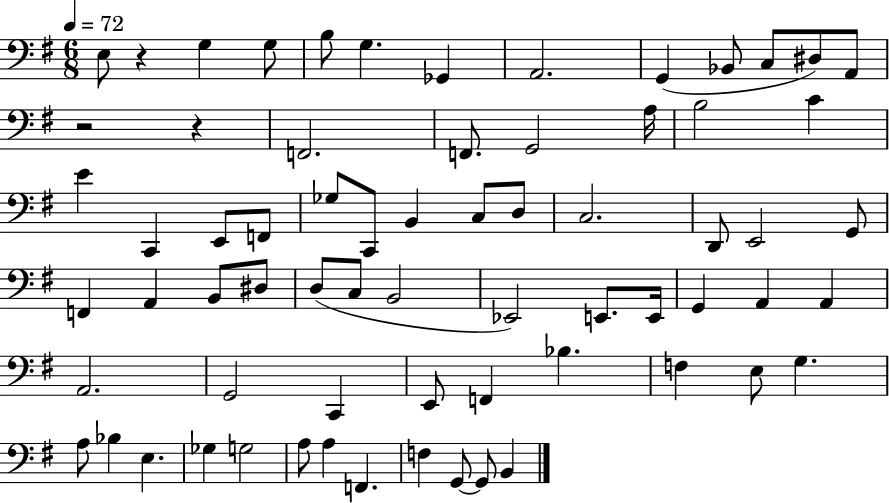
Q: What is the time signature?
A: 6/8